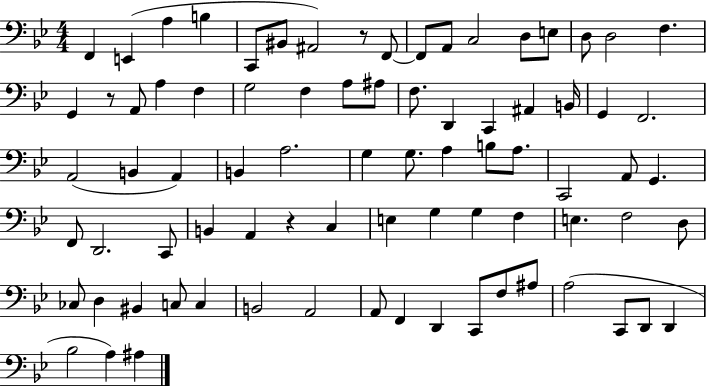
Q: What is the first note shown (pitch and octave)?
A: F2